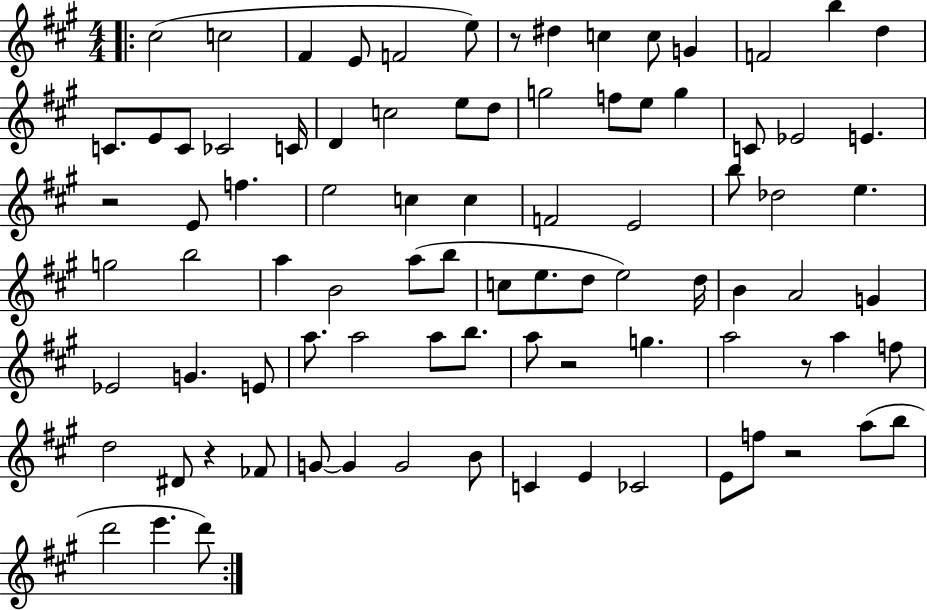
{
  \clef treble
  \numericTimeSignature
  \time 4/4
  \key a \major
  \repeat volta 2 { \bar ".|:" cis''2( c''2 | fis'4 e'8 f'2 e''8) | r8 dis''4 c''4 c''8 g'4 | f'2 b''4 d''4 | \break c'8. e'8 c'8 ces'2 c'16 | d'4 c''2 e''8 d''8 | g''2 f''8 e''8 g''4 | c'8 ees'2 e'4. | \break r2 e'8 f''4. | e''2 c''4 c''4 | f'2 e'2 | b''8 des''2 e''4. | \break g''2 b''2 | a''4 b'2 a''8( b''8 | c''8 e''8. d''8 e''2) d''16 | b'4 a'2 g'4 | \break ees'2 g'4. e'8 | a''8. a''2 a''8 b''8. | a''8 r2 g''4. | a''2 r8 a''4 f''8 | \break d''2 dis'8 r4 fes'8 | g'8~ g'4 g'2 b'8 | c'4 e'4 ces'2 | e'8 f''8 r2 a''8( b''8 | \break d'''2 e'''4. d'''8) | }
}